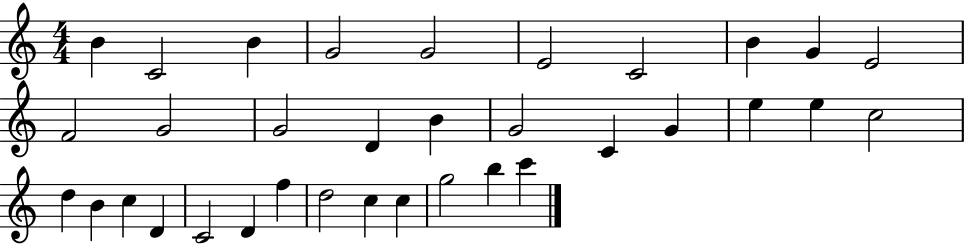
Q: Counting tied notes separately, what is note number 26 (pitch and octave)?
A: C4